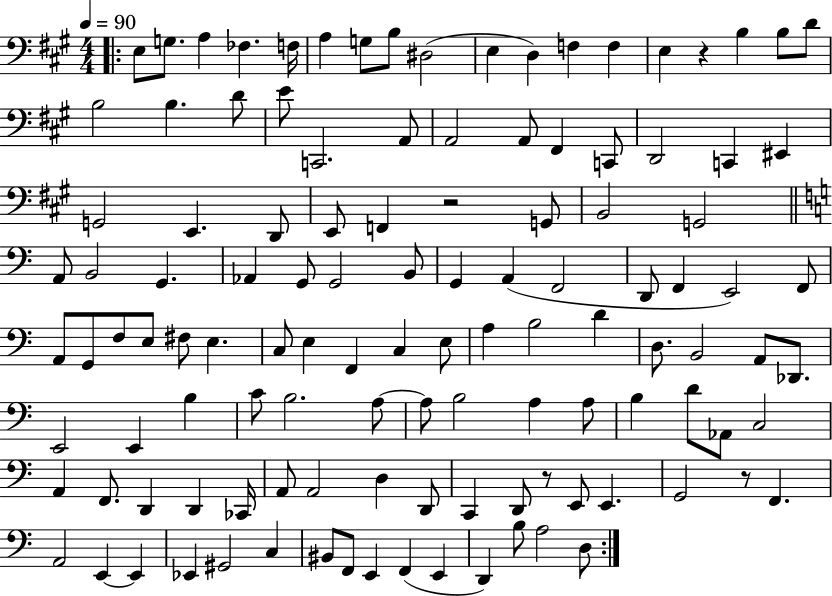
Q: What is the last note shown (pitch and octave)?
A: D3